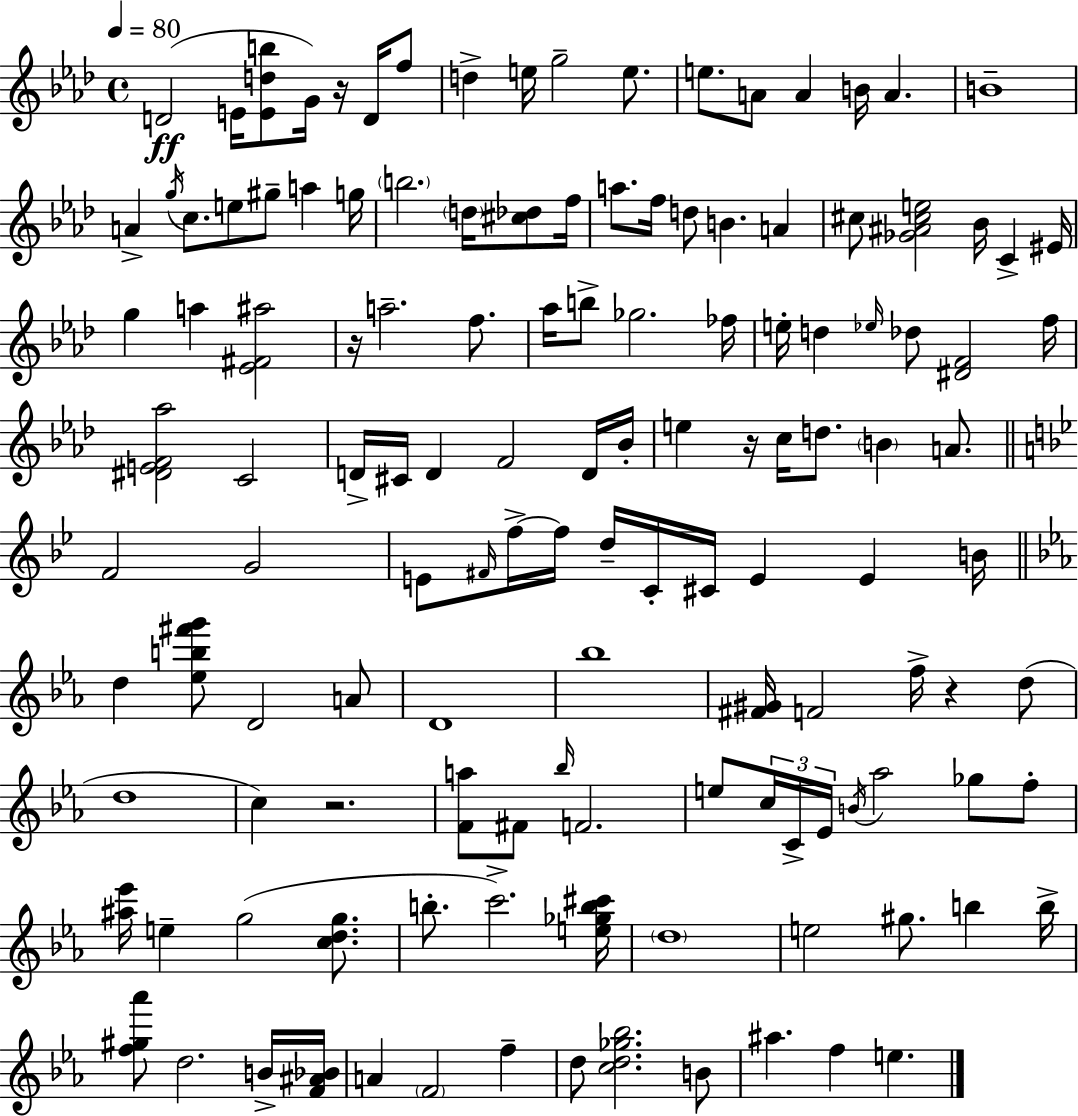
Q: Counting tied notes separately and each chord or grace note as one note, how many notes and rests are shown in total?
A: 131